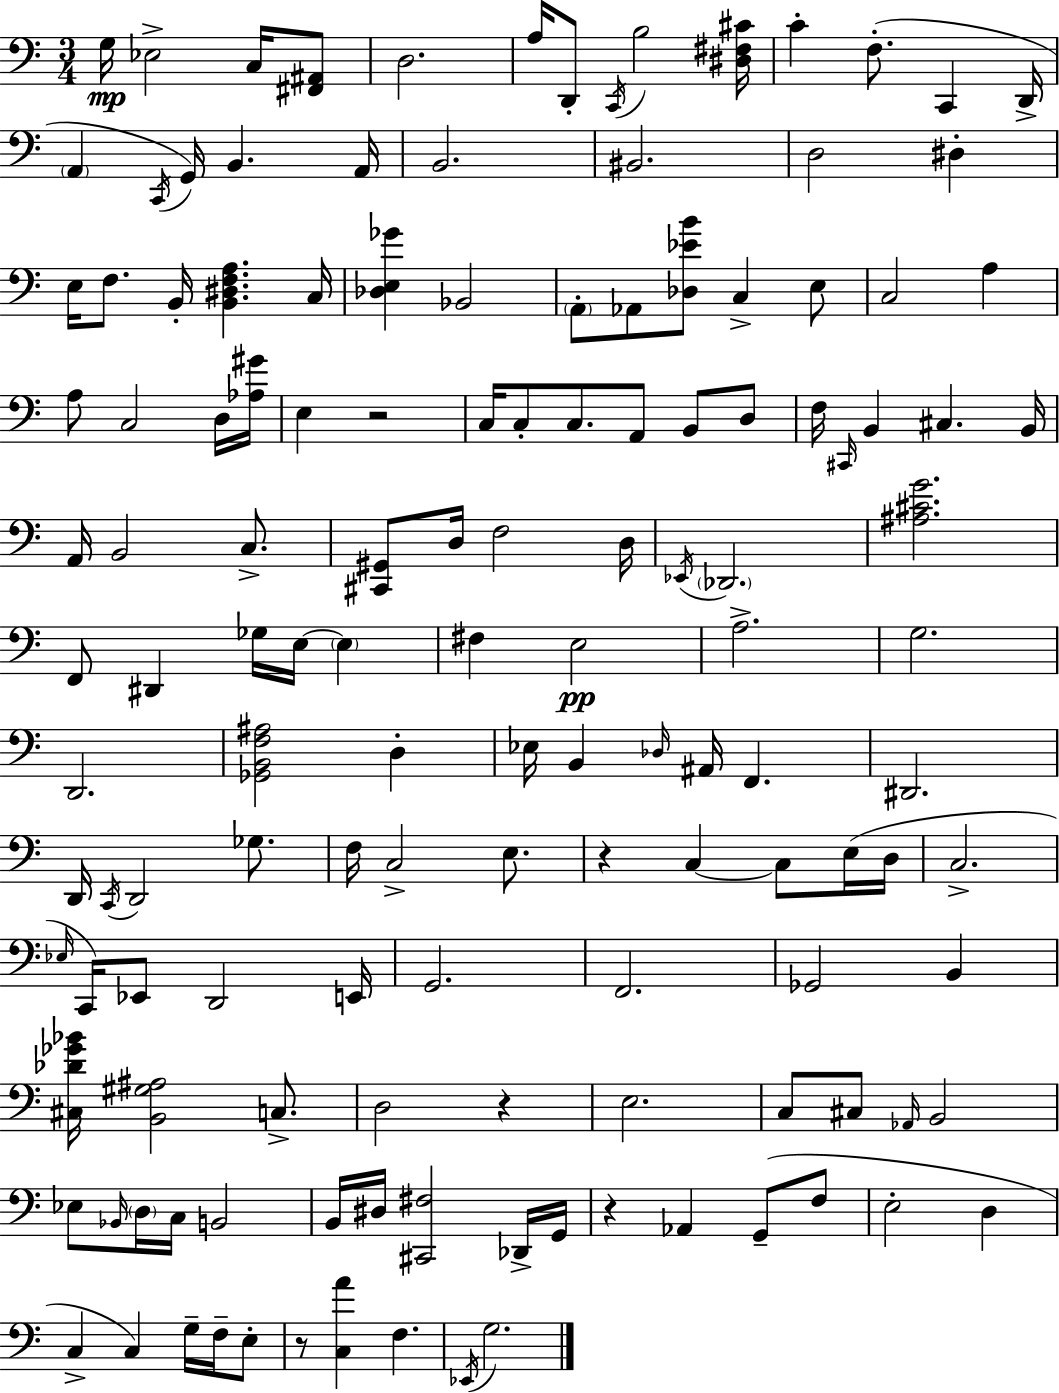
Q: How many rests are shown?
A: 5